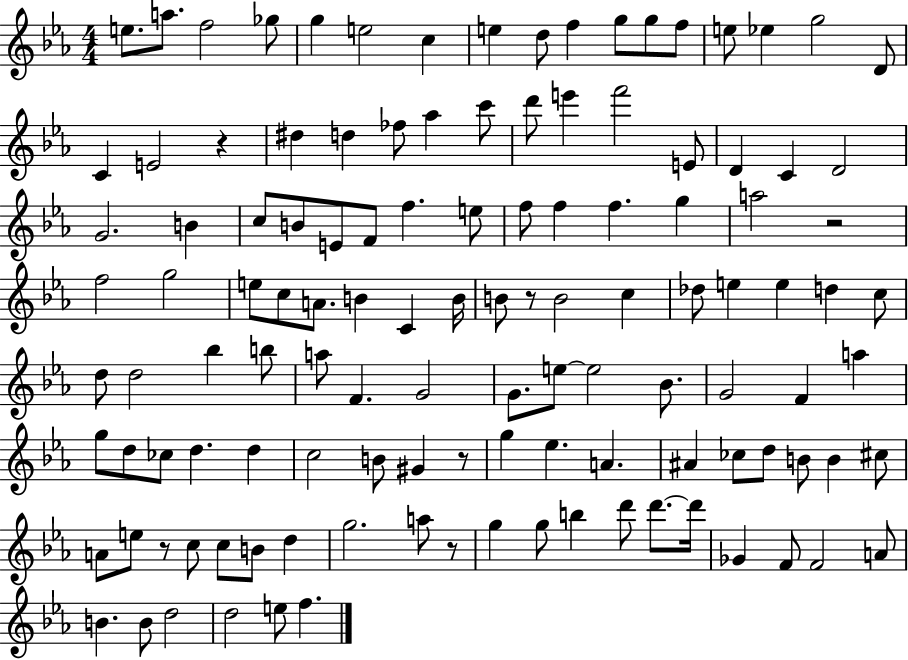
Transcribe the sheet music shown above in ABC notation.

X:1
T:
M:4/4
L:1/8
K:Eb
=e3/2 =a3/2 f4 _g | g2 =e4 c2 | =e2 d f2 g g f | =e _e2 g4 D |
C2 =E4 z2 | ^d2 =d2 _f a2 c' | d' =e'2 f'4 =E | D2 C2 D4 |
G6 =B2 | c =B =E F f3 =e | f f2 f3 g2 | =a4 z4 |
f4 g4 | =e c =A3/2 =B2 C2 =B/2 | =B z =B4 c2 | _d =e2 =e2 =d2 c |
d d4 b2 =b | =a F3 G4 | G3/2 =e- =e4 B3/2 | G4 F2 =a2 |
g d _c d3 d2 | c4 =B ^G2 z | g2 e3 =A3 | ^A2 _c d =B =B2 ^c |
=A =e z c c =B d2 | g6 =a z | g2 g =b2 d' d'3/2- d'/2 | _G2 F F4 =A |
=B3 =B d4 | d4 =e f3 |]